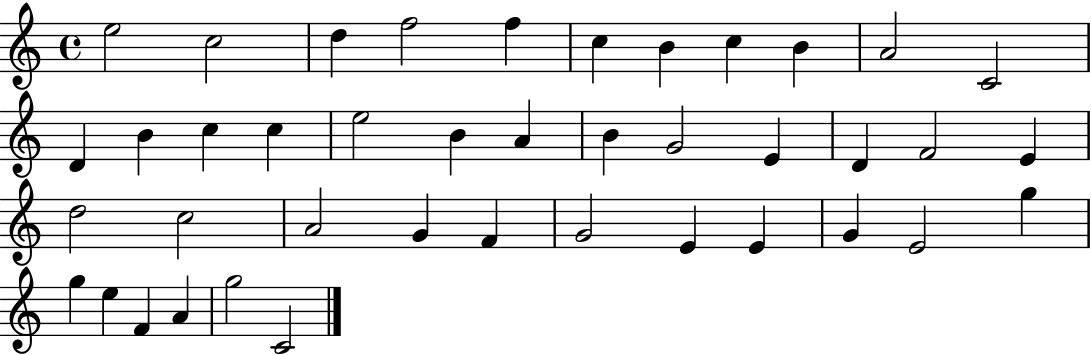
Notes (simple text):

E5/h C5/h D5/q F5/h F5/q C5/q B4/q C5/q B4/q A4/h C4/h D4/q B4/q C5/q C5/q E5/h B4/q A4/q B4/q G4/h E4/q D4/q F4/h E4/q D5/h C5/h A4/h G4/q F4/q G4/h E4/q E4/q G4/q E4/h G5/q G5/q E5/q F4/q A4/q G5/h C4/h